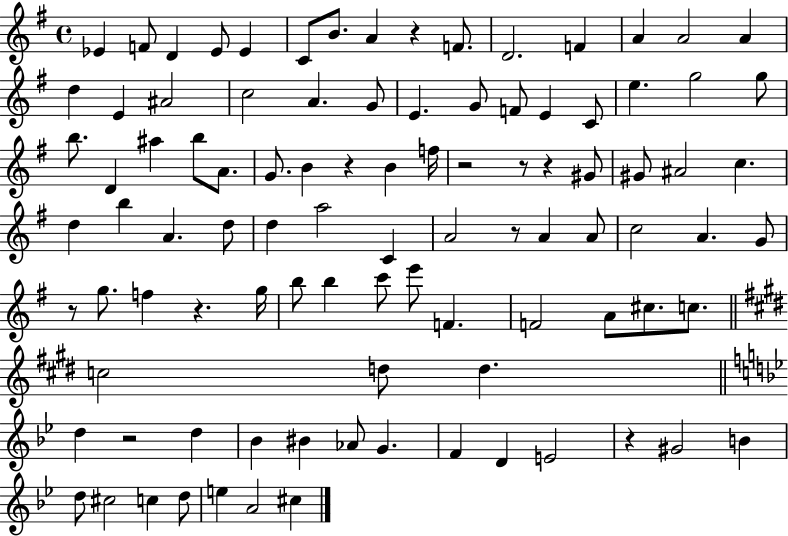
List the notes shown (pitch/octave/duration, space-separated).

Eb4/q F4/e D4/q Eb4/e Eb4/q C4/e B4/e. A4/q R/q F4/e. D4/h. F4/q A4/q A4/h A4/q D5/q E4/q A#4/h C5/h A4/q. G4/e E4/q. G4/e F4/e E4/q C4/e E5/q. G5/h G5/e B5/e. D4/q A#5/q B5/e A4/e. G4/e. B4/q R/q B4/q F5/s R/h R/e R/q G#4/e G#4/e A#4/h C5/q. D5/q B5/q A4/q. D5/e D5/q A5/h C4/q A4/h R/e A4/q A4/e C5/h A4/q. G4/e R/e G5/e. F5/q R/q. G5/s B5/e B5/q C6/e E6/e F4/q. F4/h A4/e C#5/e. C5/e. C5/h D5/e D5/q. D5/q R/h D5/q Bb4/q B#4/q Ab4/e G4/q. F4/q D4/q E4/h R/q G#4/h B4/q D5/e C#5/h C5/q D5/e E5/q A4/h C#5/q